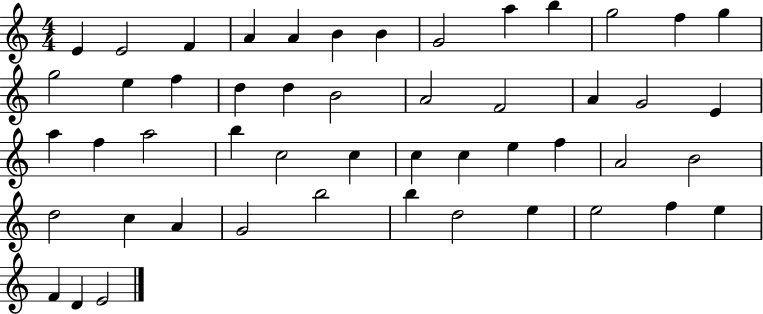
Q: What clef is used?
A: treble